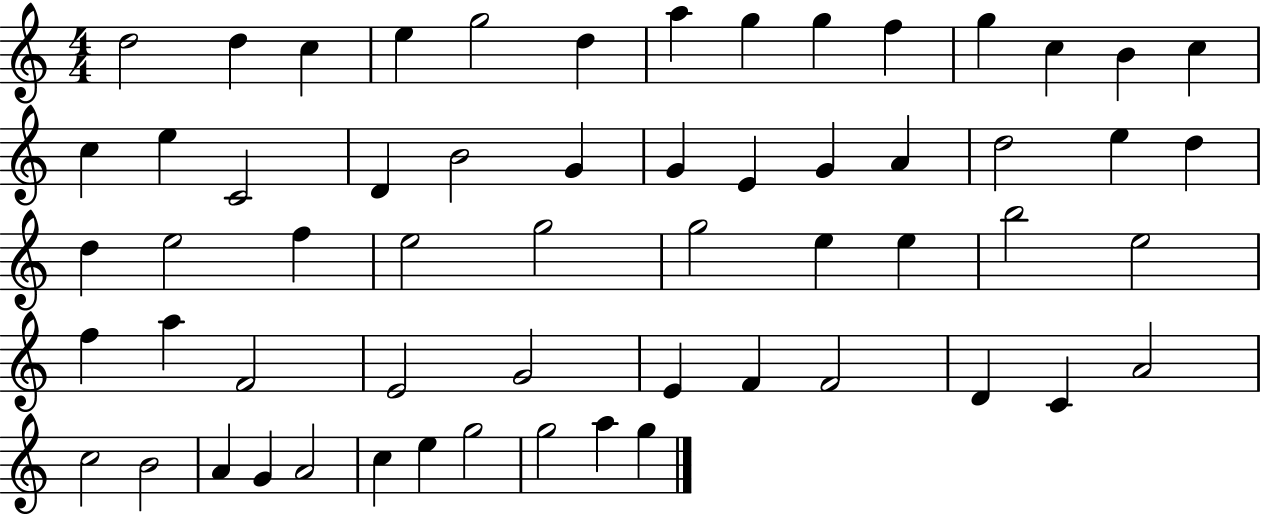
X:1
T:
M:4/4
L:1/8
K:C
d4 d2 c2 | e2 g4 d2 | a2 g2 g2 f2 | g2 c2 B2 c2 |
c2 e2 C4 | D2 B4 G2 | G2 E2 G2 A2 | d4 e2 d2 |
d2 e4 f2 | e4 g4 | g4 e2 e2 | b4 e4 |
f2 a2 F4 | E4 G4 | E2 F2 F4 | D2 C2 A4 |
c4 B4 | A2 G2 A4 | c2 e2 g4 | g4 a2 g2 |]